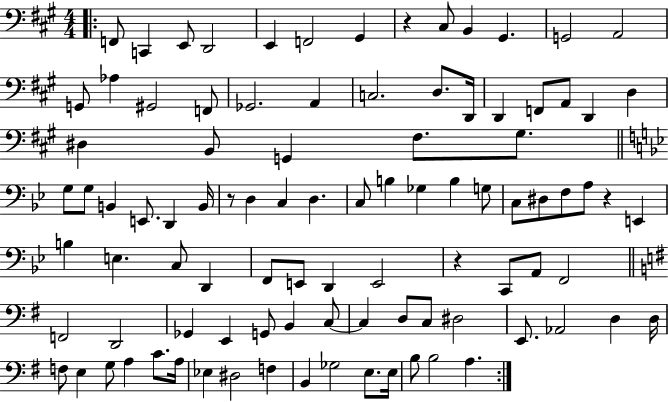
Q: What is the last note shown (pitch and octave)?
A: A3